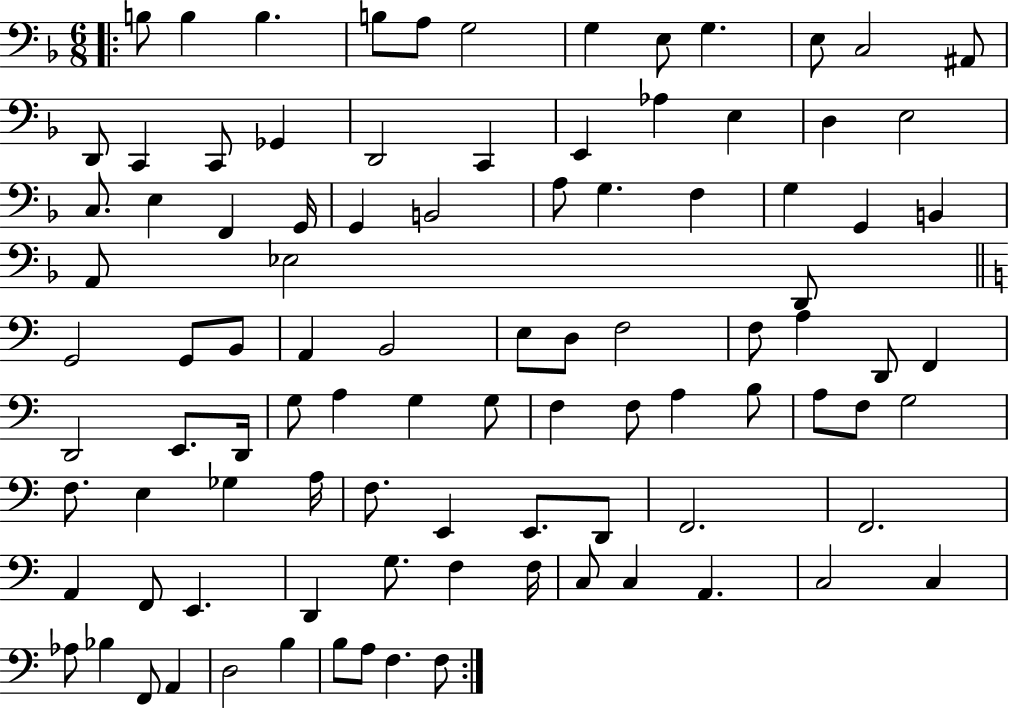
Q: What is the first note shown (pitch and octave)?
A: B3